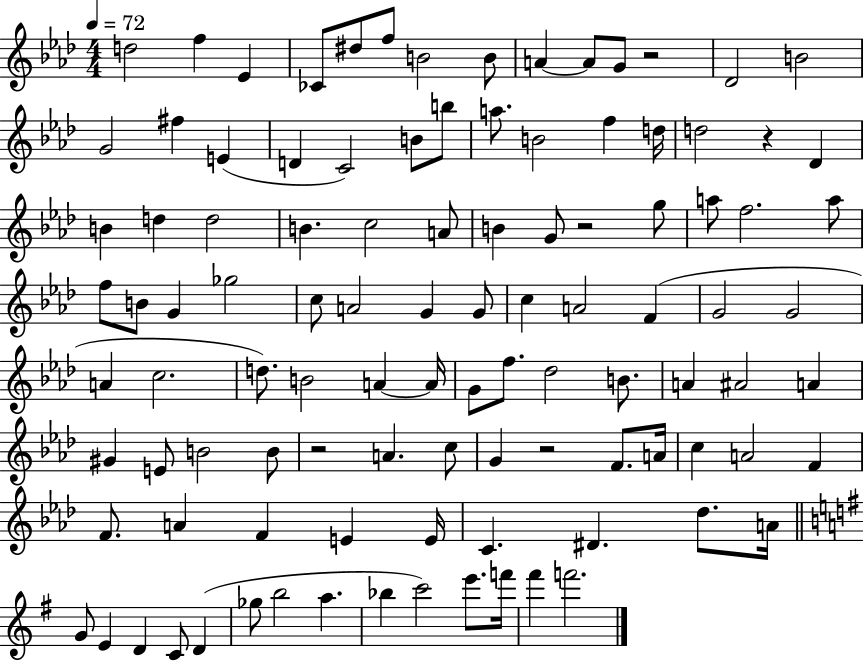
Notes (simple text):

D5/h F5/q Eb4/q Cb4/e D#5/e F5/e B4/h B4/e A4/q A4/e G4/e R/h Db4/h B4/h G4/h F#5/q E4/q D4/q C4/h B4/e B5/e A5/e. B4/h F5/q D5/s D5/h R/q Db4/q B4/q D5/q D5/h B4/q. C5/h A4/e B4/q G4/e R/h G5/e A5/e F5/h. A5/e F5/e B4/e G4/q Gb5/h C5/e A4/h G4/q G4/e C5/q A4/h F4/q G4/h G4/h A4/q C5/h. D5/e. B4/h A4/q A4/s G4/e F5/e. Db5/h B4/e. A4/q A#4/h A4/q G#4/q E4/e B4/h B4/e R/h A4/q. C5/e G4/q R/h F4/e. A4/s C5/q A4/h F4/q F4/e. A4/q F4/q E4/q E4/s C4/q. D#4/q. Db5/e. A4/s G4/e E4/q D4/q C4/e D4/q Gb5/e B5/h A5/q. Bb5/q C6/h E6/e. F6/s F#6/q F6/h.